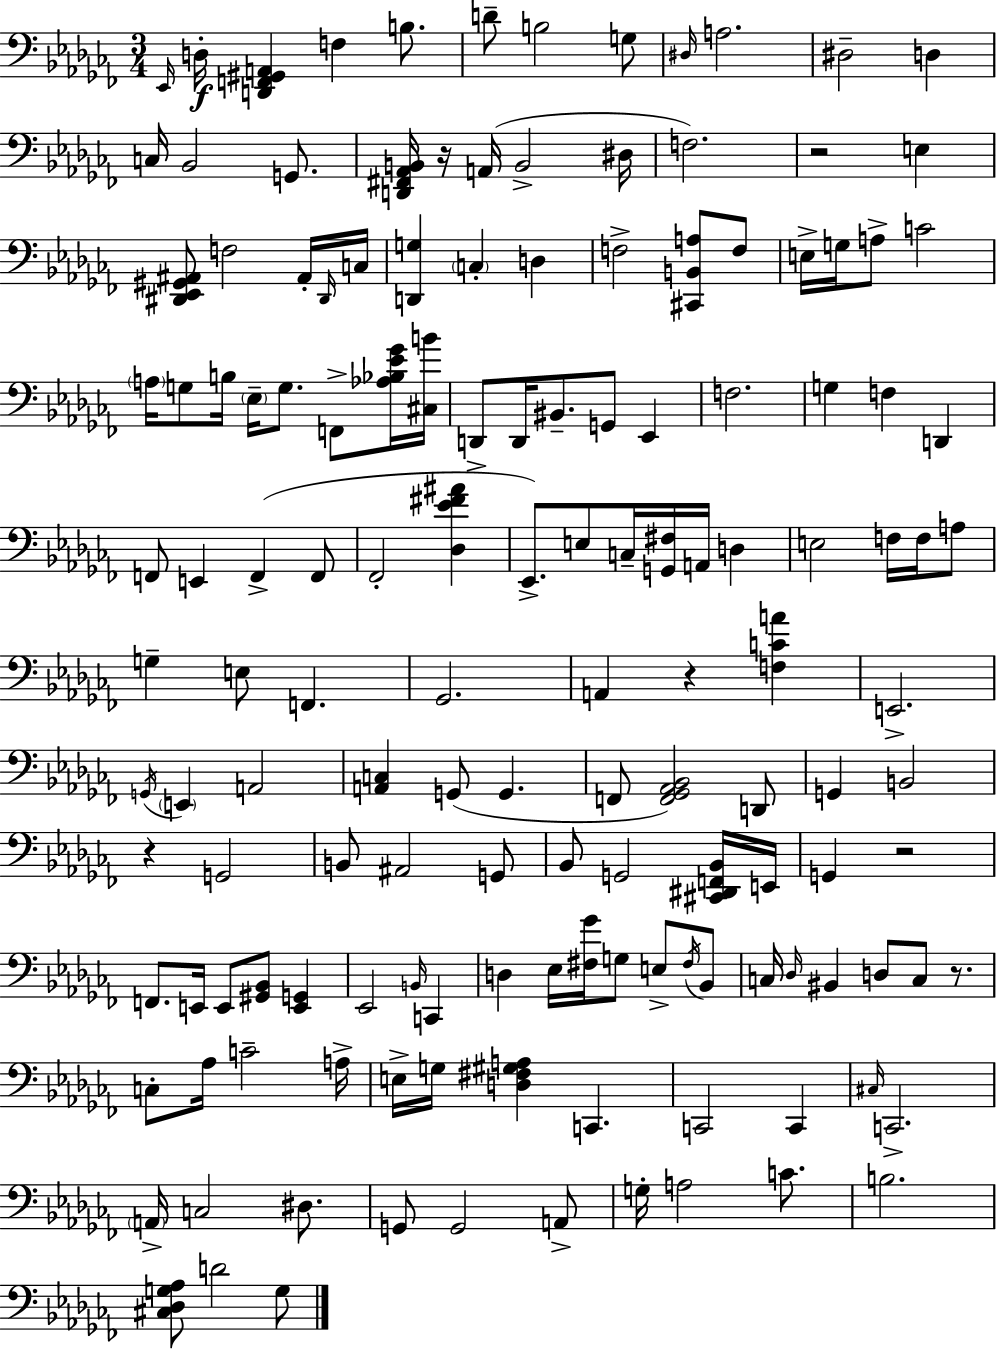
{Eb2/s} D3/s [D2,F2,G#2,A2]/q F3/q B3/e. D4/e B3/h G3/e {D#3/s} A3/h. D#3/h D3/q C3/s Bb2/h G2/e. [D2,F#2,Ab2,B2]/s R/s A2/s B2/h D#3/s F3/h. R/h E3/q [D#2,Eb2,G#2,A#2]/e F3/h A#2/s {D#2/s} C3/s [D2,G3]/q C3/q D3/q F3/h [C#2,B2,A3]/e F3/e E3/s G3/s A3/e C4/h A3/s G3/e B3/s Eb3/s G3/e. F2/e [Ab3,Bb3,Eb4,Gb4]/s [C#3,B4]/s D2/e D2/s B#2/e. G2/e Eb2/q F3/h. G3/q F3/q D2/q F2/e E2/q F2/q F2/e Fb2/h [Db3,Eb4,F#4,A#4]/q Eb2/e. E3/e C3/s [G2,F#3]/s A2/s D3/q E3/h F3/s F3/s A3/e G3/q E3/e F2/q. Gb2/h. A2/q R/q [F3,C4,A4]/q E2/h. {G2/s} E2/q A2/h [A2,C3]/q G2/e G2/q. F2/e [F2,Gb2,Ab2,Bb2]/h D2/e G2/q B2/h R/q G2/h B2/e A#2/h G2/e Bb2/e G2/h [C#2,D#2,F2,Bb2]/s E2/s G2/q R/h F2/e. E2/s E2/e [G#2,Bb2]/e [E2,G2]/q Eb2/h {B2/s} C2/q D3/q Eb3/s [F#3,Gb4]/s G3/e E3/e {F#3/s} Bb2/e C3/s {Db3/s} B#2/q D3/e C3/e R/e. C3/e Ab3/s C4/h A3/s E3/s G3/s [D3,F#3,G#3,A3]/q C2/q. C2/h C2/q {C#3/s} C2/h. A2/s C3/h D#3/e. G2/e G2/h A2/e G3/s A3/h C4/e. B3/h. [C#3,Db3,G3,Ab3]/e D4/h G3/e